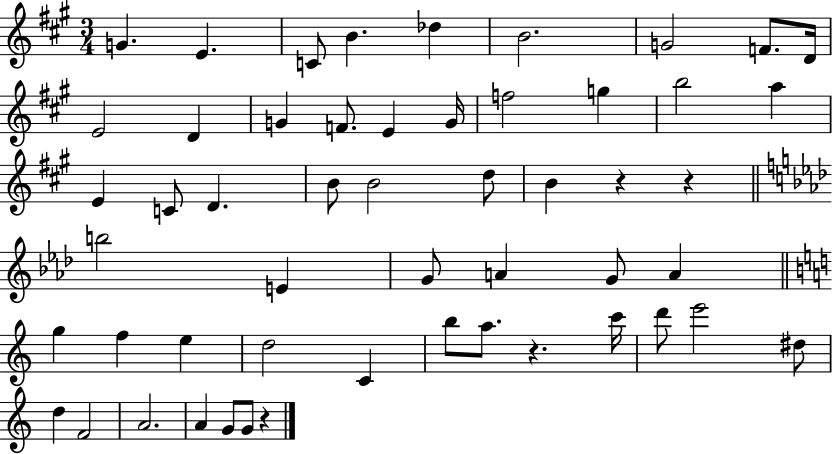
G4/q. E4/q. C4/e B4/q. Db5/q B4/h. G4/h F4/e. D4/s E4/h D4/q G4/q F4/e. E4/q G4/s F5/h G5/q B5/h A5/q E4/q C4/e D4/q. B4/e B4/h D5/e B4/q R/q R/q B5/h E4/q G4/e A4/q G4/e A4/q G5/q F5/q E5/q D5/h C4/q B5/e A5/e. R/q. C6/s D6/e E6/h D#5/e D5/q F4/h A4/h. A4/q G4/e G4/e R/q